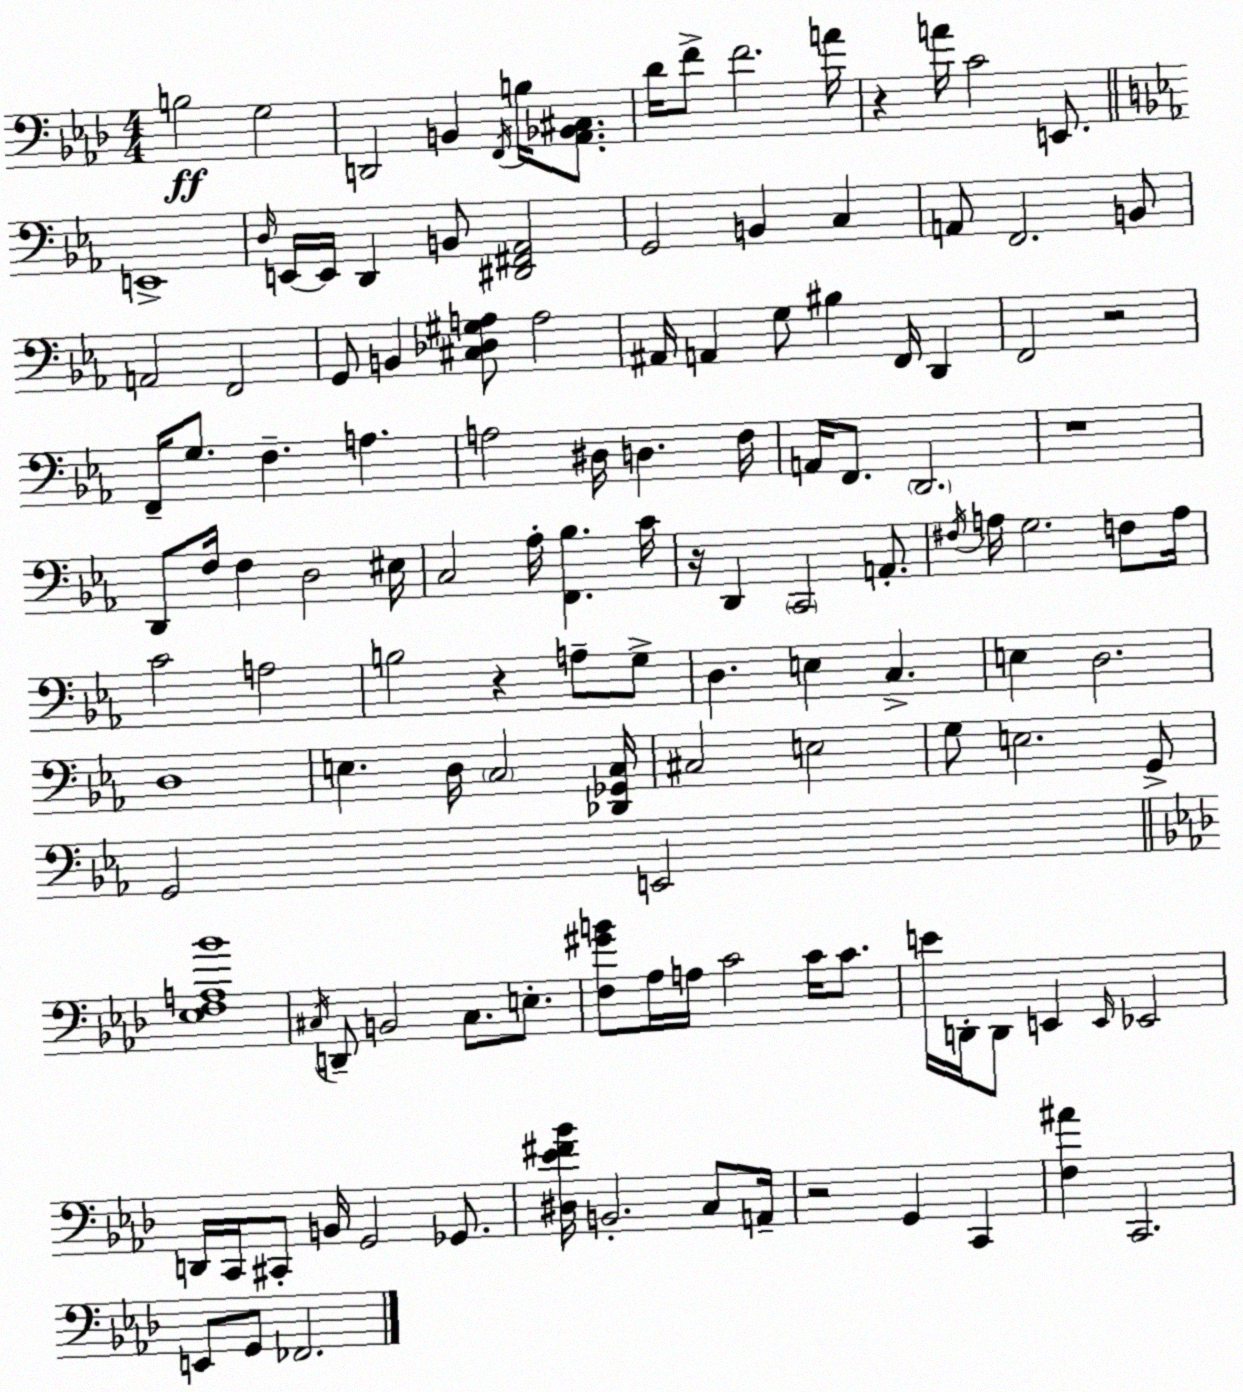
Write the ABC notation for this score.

X:1
T:
M:4/4
L:1/8
K:Ab clef=bass
!ff!=B,4 G,4 | =D,,4 =B,,2 {/F,,/2} =B,/2 [A,,_B,,^C,]3/2 | D/2 !accent!F F6 =A/2 | z2 =A/2 C4 =E,,3/2 ||
K:Cm clef=bass
!accent!=E,,8 | {D,/2} =E,,/2- =E,,/2 D,,2 =B,, [^D,,^F,,A,,]4 | G,,4 =B,,2 C,2 | =A,, F,,6 =B,, |
=A,,4 F,,4 | G,, =B,,2 [^C,_D,^G,=A,] =A,4 | ^A,,/2 =A,,2 G, ^B,2 F,,/2 D,,2 | F,,4 z4 |
!tenuto!F,,/2 G,3/2 !tenuto!F,3 =A,3 | =A,4 ^D,/2 =D,3 F,/2 | =A,,/2 F,,3/2 D,,6 | z8 |
D,, F,/2 F,2 D,4 ^E,/2 | C,4 .A,/2 [F,,B,]3 C/2 | z/2 D,,2 C,,4 .=A,,3/2 | {/^F,/2} =A,/2 G,6 =F, =A,/2 |
C4 =A,4 | =B,4 z2 !tenuto!=A, !accent!G, | D,3 =E,2 !accent!C,3 | =E,2 D,6 |
D,8 | =E,3 D,/2 C,4 [_D,,_G,,C,]/2 | ^C,4 =E,4 | G, =E,6 !accent!G,, |
G,,4 =E,,4 ||
K:Fm clef=bass
[E,F,=A,B]8 | {/^C,/2} !tenuto!=D,, =B,,4 ^C,3/2 .=E,3/2 | [F,^G=B] A,/2 =A,/2 C4 C/2 C3/2 | =E/2 .=D,,/2 =D,, =E,,2 {=E,,/2} _E,,4 |
=D,,/2 C,,/2 .^C,, =B,,/2 G,,4 _G,,3/2 | [^D,E^FB]/2 .=B,,6 C, !tenuto!=A,,/2 | z4 G,,2 C,,2 | [F,^A]2 C,,6 |
=E,, G,, _F,,6 |]